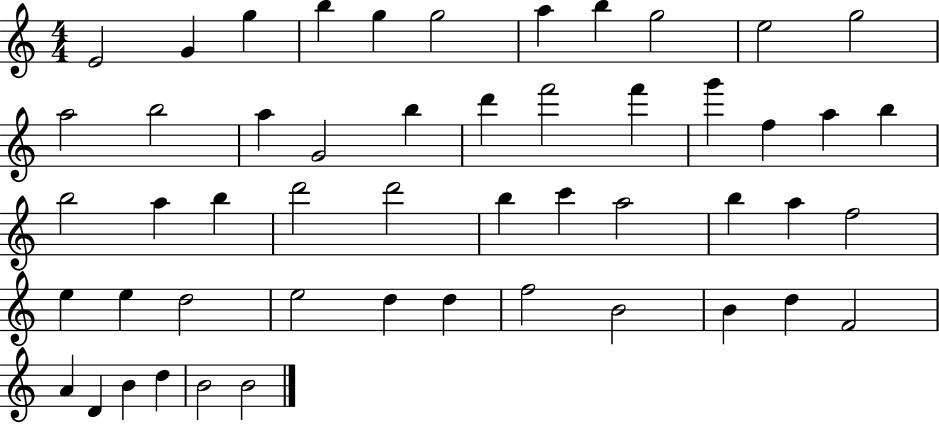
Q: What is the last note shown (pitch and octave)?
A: B4